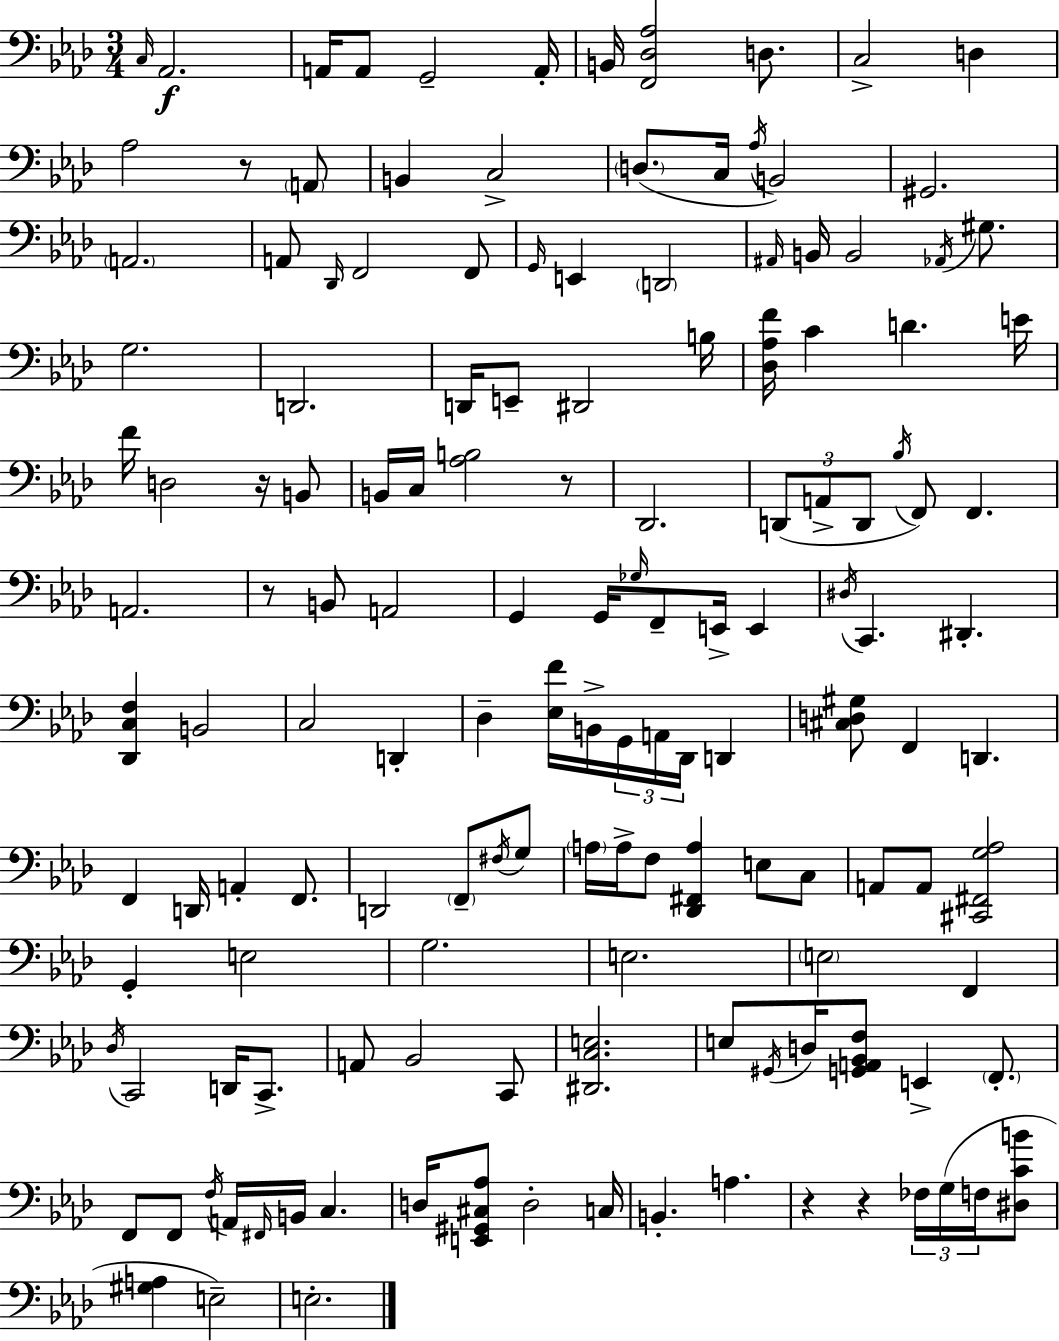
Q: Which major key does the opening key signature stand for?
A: Ab major